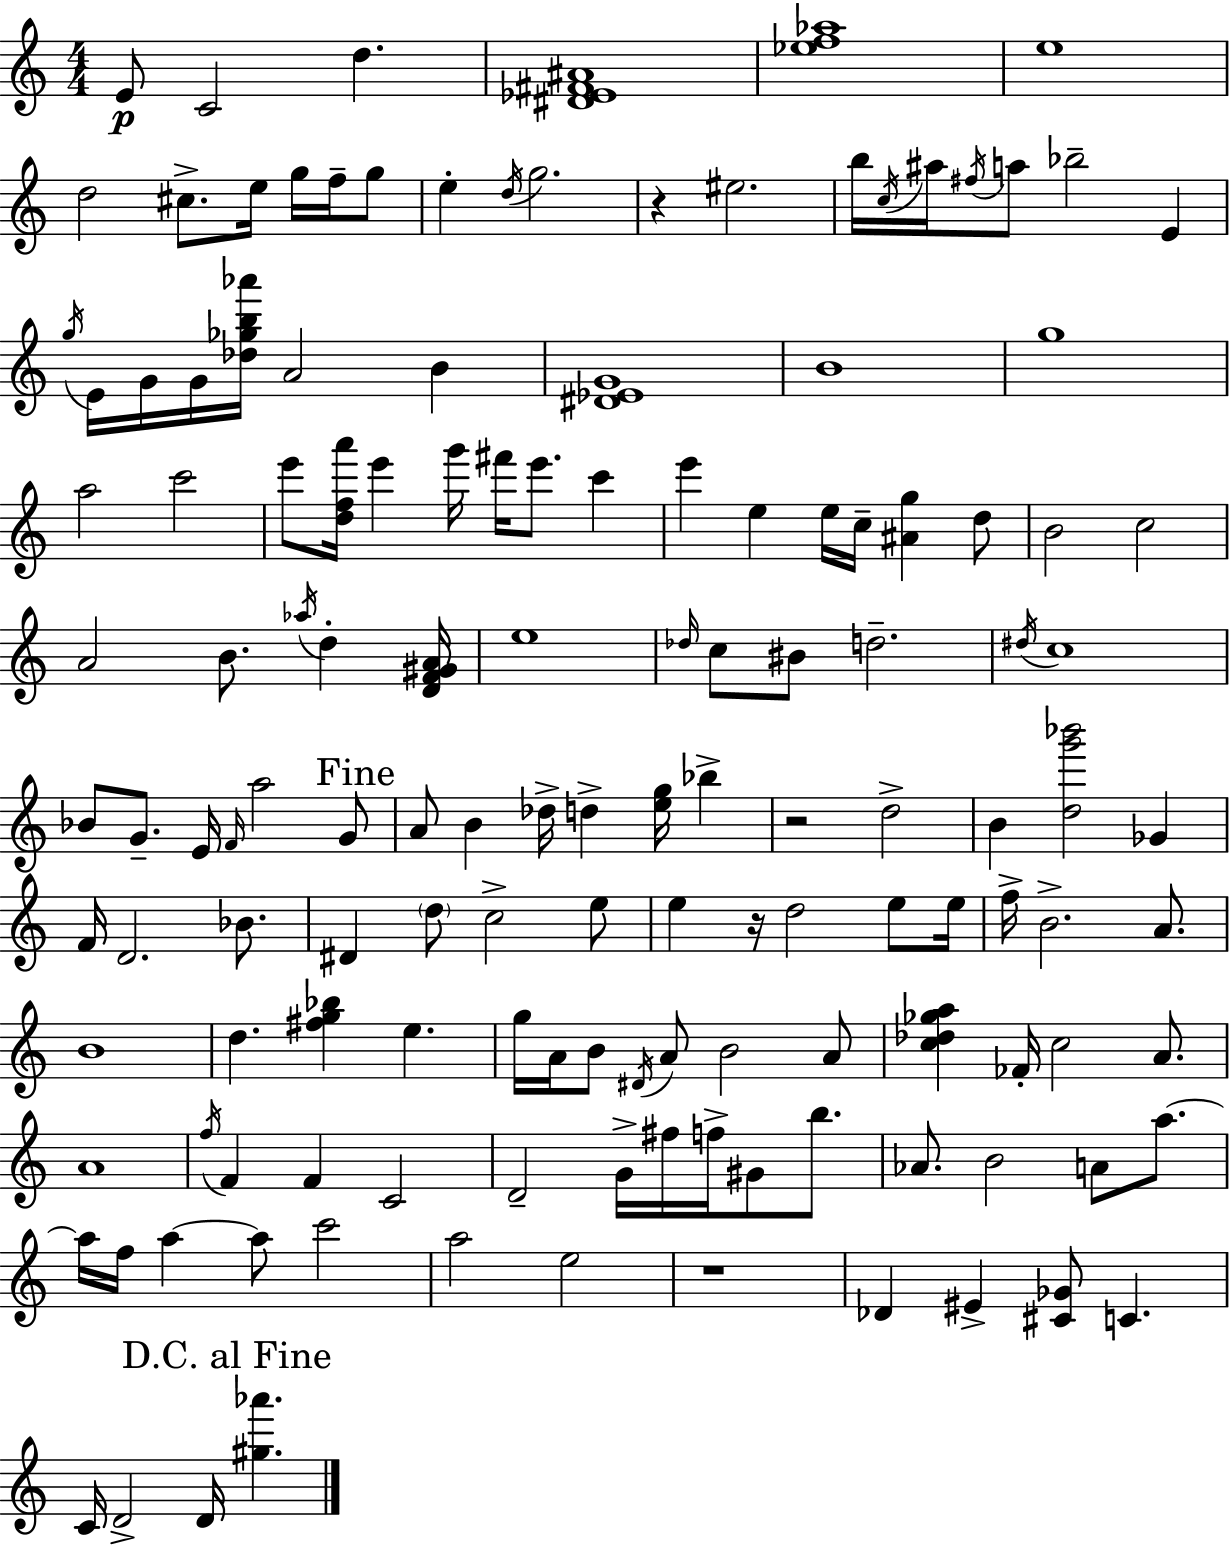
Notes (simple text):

E4/e C4/h D5/q. [D#4,Eb4,F#4,A#4]/w [Eb5,F5,Ab5]/w E5/w D5/h C#5/e. E5/s G5/s F5/s G5/e E5/q {D5/s} G5/h. R/q E#5/h. B5/s {C5/s} A#5/s {F#5/s} A5/e Bb5/h E4/q {G5/s} E4/s G4/s G4/s [Db5,Gb5,B5,Ab6]/s A4/h B4/q [D#4,Eb4,G4]/w B4/w G5/w A5/h C6/h E6/e [D5,F5,A6]/s E6/q G6/s F#6/s E6/e. C6/q E6/q E5/q E5/s C5/s [A#4,G5]/q D5/e B4/h C5/h A4/h B4/e. {Ab5/s} D5/q [D4,F4,G#4,A4]/s E5/w {Db5/s} C5/e B#4/e D5/h. {D#5/s} C5/w Bb4/e G4/e. E4/s {F4/s} A5/h G4/e A4/e B4/q Db5/s D5/q [E5,G5]/s Bb5/q R/h D5/h B4/q [D5,G6,Bb6]/h Gb4/q F4/s D4/h. Bb4/e. D#4/q D5/e C5/h E5/e E5/q R/s D5/h E5/e E5/s F5/s B4/h. A4/e. B4/w D5/q. [F#5,G5,Bb5]/q E5/q. G5/s A4/s B4/e {D#4/s} A4/e B4/h A4/e [C5,Db5,Gb5,A5]/q Fb4/s C5/h A4/e. A4/w {F5/s} F4/q F4/q C4/h D4/h G4/s F#5/s F5/s G#4/e B5/e. Ab4/e. B4/h A4/e A5/e. A5/s F5/s A5/q A5/e C6/h A5/h E5/h R/w Db4/q E#4/q [C#4,Gb4]/e C4/q. C4/s D4/h D4/s [G#5,Ab6]/q.